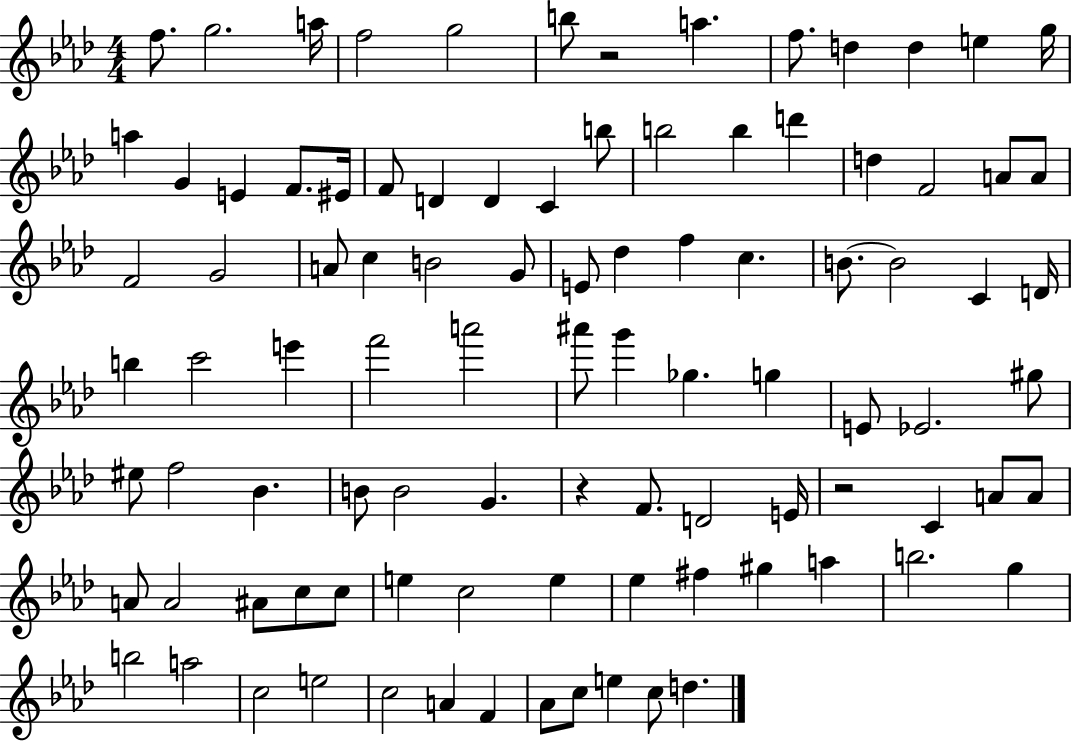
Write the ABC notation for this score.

X:1
T:
M:4/4
L:1/8
K:Ab
f3/2 g6 =a/2 | f4 g4 | =b z4 =a3 | f3/2 =d2 =d2 =e2 g/2 |
=a2 G2 =E2 F3/2 ^E/2 | F =D2 =D2 C2 =b | =b4 =b2 =d'2 | =d2 F4 =A =A |
F4 G4 | =A c2 =B4 G | =E d2 f2 c3 | =B3/2- =B4 C2 =D/2 |
=b2 c'4 =e'2 | f'4 =a'4 | ^a' g'2 _g3 =g2 | =E _E6 ^g |
^e f4 B3 | =B =B4 G3 | z2 F3/2 =D4 =E/2 | z4 C2 =A =A |
=A =A4 ^A c c | =e2 c4 =e2 | e2 ^f2 ^g2 =a2 | =b6 g2 |
=b4 =a4 | c4 =e4 | c4 =A2 F2 | A c =e2 c =d3 |]